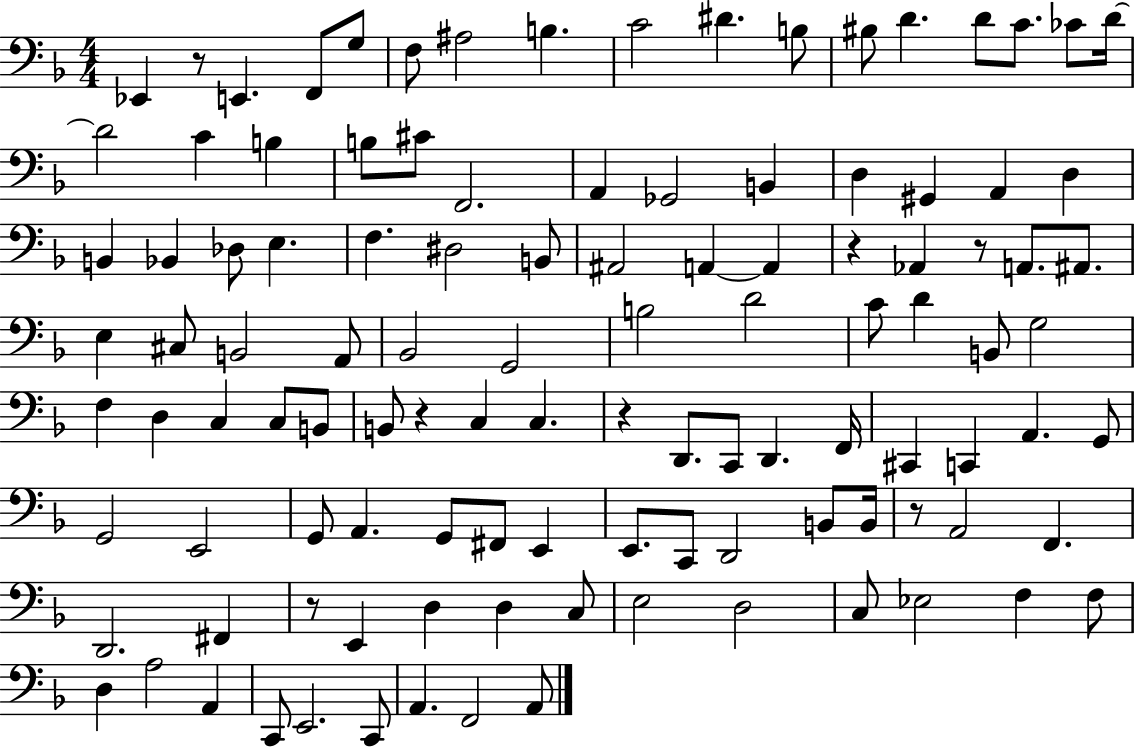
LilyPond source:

{
  \clef bass
  \numericTimeSignature
  \time 4/4
  \key f \major
  ees,4 r8 e,4. f,8 g8 | f8 ais2 b4. | c'2 dis'4. b8 | bis8 d'4. d'8 c'8. ces'8 d'16~ | \break d'2 c'4 b4 | b8 cis'8 f,2. | a,4 ges,2 b,4 | d4 gis,4 a,4 d4 | \break b,4 bes,4 des8 e4. | f4. dis2 b,8 | ais,2 a,4~ a,4 | r4 aes,4 r8 a,8. ais,8. | \break e4 cis8 b,2 a,8 | bes,2 g,2 | b2 d'2 | c'8 d'4 b,8 g2 | \break f4 d4 c4 c8 b,8 | b,8 r4 c4 c4. | r4 d,8. c,8 d,4. f,16 | cis,4 c,4 a,4. g,8 | \break g,2 e,2 | g,8 a,4. g,8 fis,8 e,4 | e,8. c,8 d,2 b,8 b,16 | r8 a,2 f,4. | \break d,2. fis,4 | r8 e,4 d4 d4 c8 | e2 d2 | c8 ees2 f4 f8 | \break d4 a2 a,4 | c,8 e,2. c,8 | a,4. f,2 a,8 | \bar "|."
}